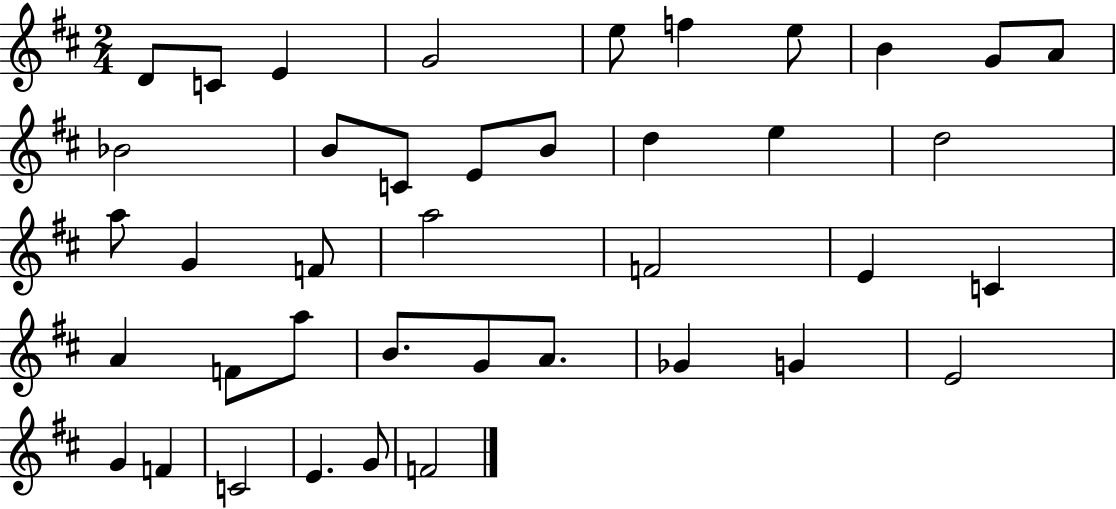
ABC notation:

X:1
T:
M:2/4
L:1/8
K:D
D =C E2 | G4 | e =f2 e | B2 G A |
_B4 | B =C E B | d2 e2 | d4 |
a G2 =F | a4 | =F4 | E2 =C2 |
A2 =F a | B3/2 G A3/2 | _G2 =G2 | E4 |
G2 =F2 | =C4 | E3 G | =F4 |]